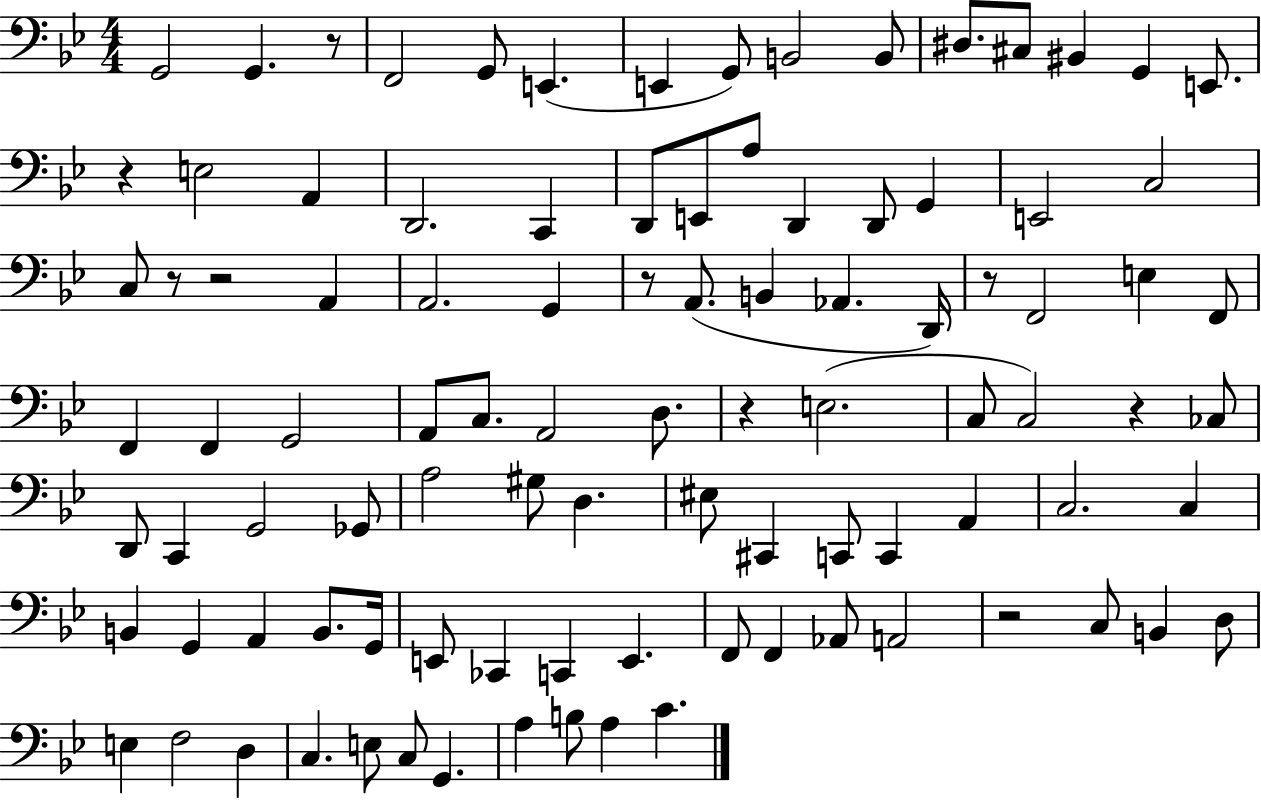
{
  \clef bass
  \numericTimeSignature
  \time 4/4
  \key bes \major
  g,2 g,4. r8 | f,2 g,8 e,4.( | e,4 g,8) b,2 b,8 | dis8. cis8 bis,4 g,4 e,8. | \break r4 e2 a,4 | d,2. c,4 | d,8 e,8 a8 d,4 d,8 g,4 | e,2 c2 | \break c8 r8 r2 a,4 | a,2. g,4 | r8 a,8.( b,4 aes,4. d,16) | r8 f,2 e4 f,8 | \break f,4 f,4 g,2 | a,8 c8. a,2 d8. | r4 e2.( | c8 c2) r4 ces8 | \break d,8 c,4 g,2 ges,8 | a2 gis8 d4. | eis8 cis,4 c,8 c,4 a,4 | c2. c4 | \break b,4 g,4 a,4 b,8. g,16 | e,8 ces,4 c,4 e,4. | f,8 f,4 aes,8 a,2 | r2 c8 b,4 d8 | \break e4 f2 d4 | c4. e8 c8 g,4. | a4 b8 a4 c'4. | \bar "|."
}